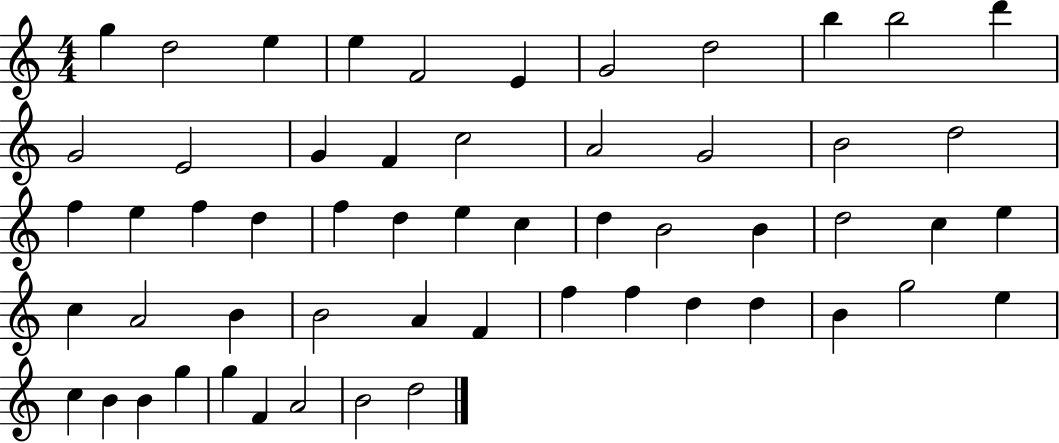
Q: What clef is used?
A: treble